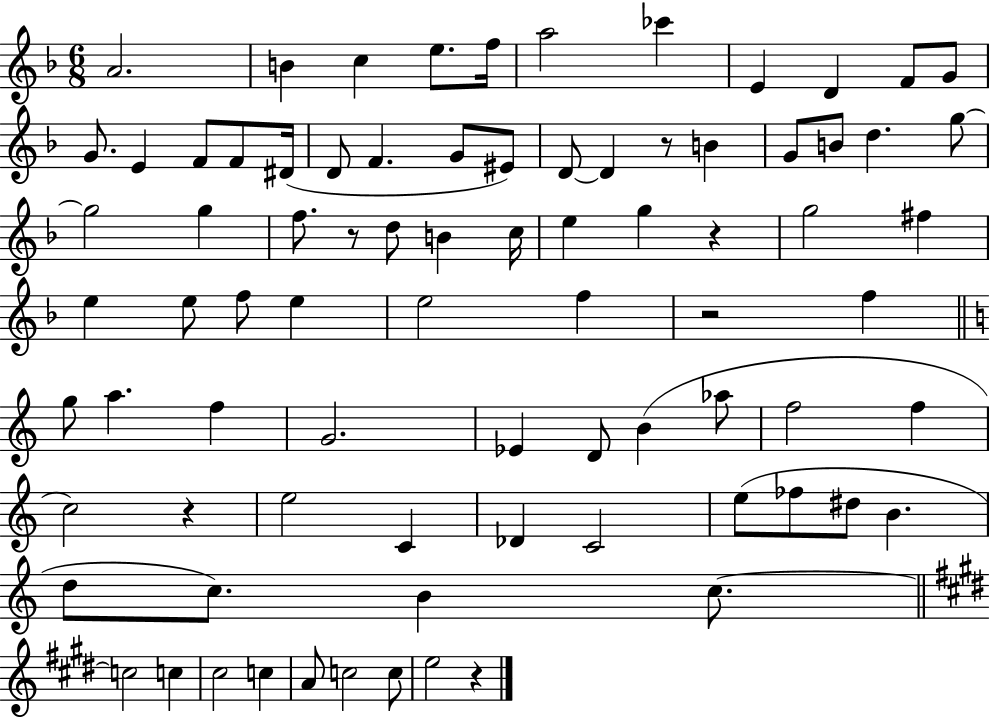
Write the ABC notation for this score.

X:1
T:
M:6/8
L:1/8
K:F
A6 | =B2 c2 e3/2 f/2 | a4 _c'2 | E2 D2 F G |
G3/2 E2 F F (^D/2 | D F3 G ^E) | D- D2 z =B2 | G =B d3 g- |
g4 g2 | f3/2 z d =B2 c/2 | e2 g2 z2 | g4 ^f2 |
e2 e f e2 | e4 f2 | z4 f2 ||
K:Am
g a3 f2 | G6 | _E2 D (B2 _a | f4 f2 |
c4) z2 | e4 C2 | _D2 C4 | (e _f ^d B3 |
d c3/2) B2 c3/2- ||
K:E
=c4 =c2 | c4 =c2 | A =c4 =c | e4 z2 |]